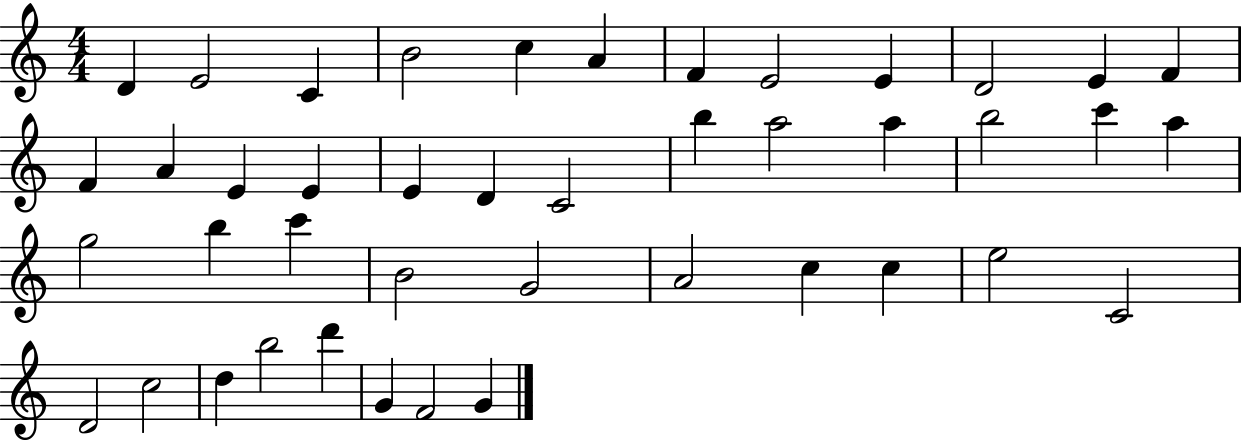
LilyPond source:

{
  \clef treble
  \numericTimeSignature
  \time 4/4
  \key c \major
  d'4 e'2 c'4 | b'2 c''4 a'4 | f'4 e'2 e'4 | d'2 e'4 f'4 | \break f'4 a'4 e'4 e'4 | e'4 d'4 c'2 | b''4 a''2 a''4 | b''2 c'''4 a''4 | \break g''2 b''4 c'''4 | b'2 g'2 | a'2 c''4 c''4 | e''2 c'2 | \break d'2 c''2 | d''4 b''2 d'''4 | g'4 f'2 g'4 | \bar "|."
}